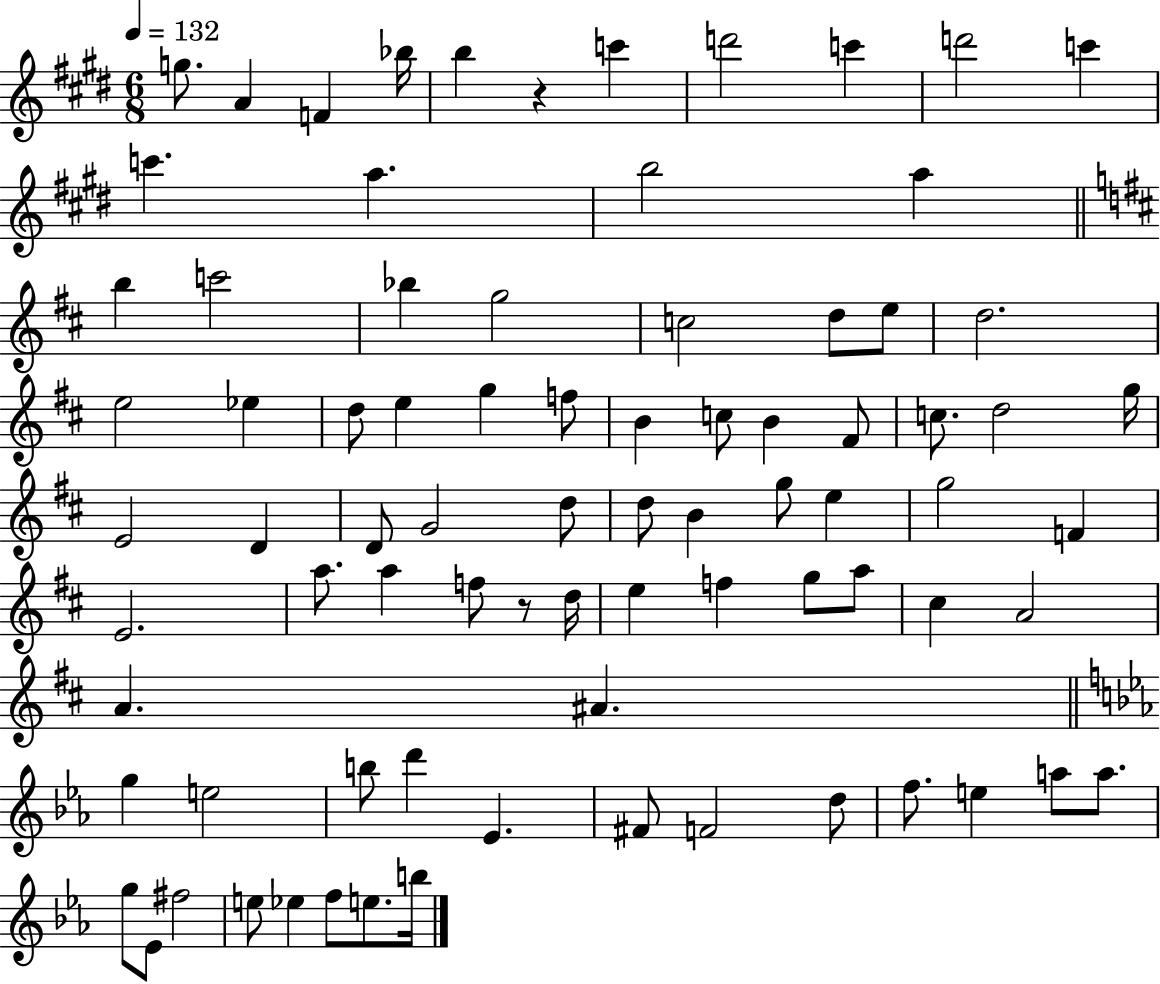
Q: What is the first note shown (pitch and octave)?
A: G5